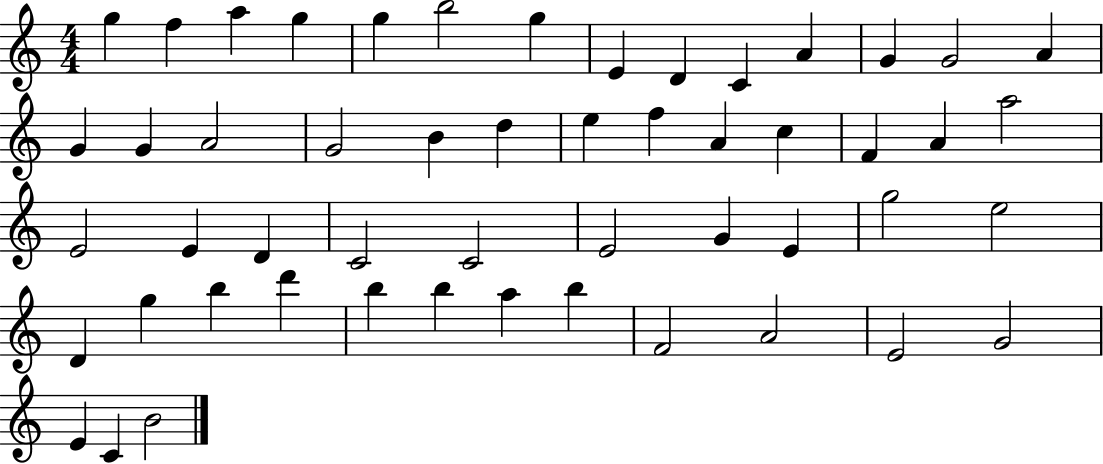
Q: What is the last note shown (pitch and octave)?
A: B4